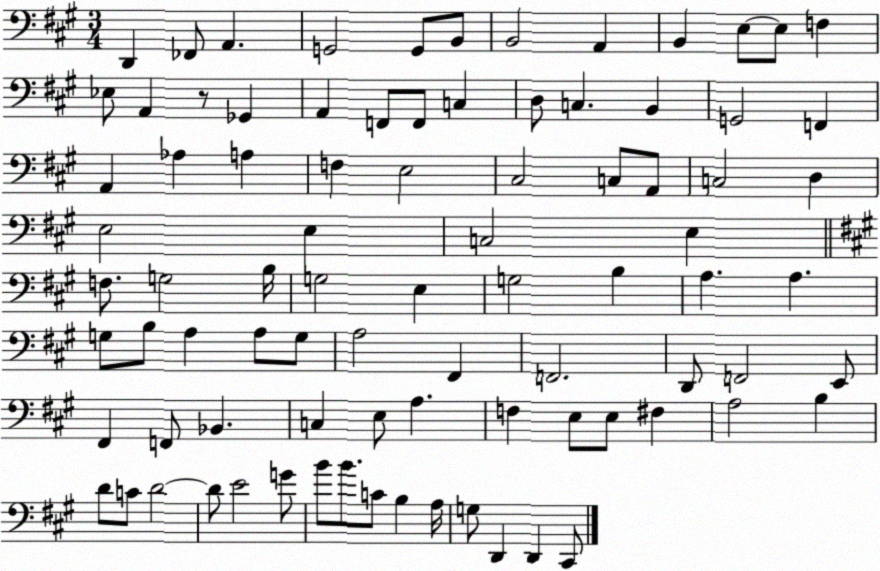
X:1
T:
M:3/4
L:1/8
K:A clef=bass
D,,2 _F,, A,,3 | =G,,4 =G,, B,, | B,,4 A,,2 | B,,2 E,- E, =F,2 |
_E, A,,2 z _G,,2 | A,,2 =F,, =F,, =C,2 | D, =C,3 B,,2 | =G,,4 =F,,2 |
A,,2 _A,2 =A,2 | =F,2 E,4 | C,4 =C, A,, | =C,4 D,2 |
E,4 E,2 | =C,4 E,2 ||
K:A clef=bass
=F,3/2 =G,4 B,/2 | =G,4 E,2 | =G,4 B,2 | A,3 A,3 |
=G, B, A,2 A, =G, | A,4 F,,2 | =F,,6 | D,, =F,,4 E,, |
F,,2 =F,, _B,,3 | =C,2 E, A,3 | =F,2 E, E, ^F,2 | A,4 B,2 |
D =C D4- | D E4 =G | B B3/2 =C B,2 A,/2 | =G, D,,2 D,,2 C,, |]